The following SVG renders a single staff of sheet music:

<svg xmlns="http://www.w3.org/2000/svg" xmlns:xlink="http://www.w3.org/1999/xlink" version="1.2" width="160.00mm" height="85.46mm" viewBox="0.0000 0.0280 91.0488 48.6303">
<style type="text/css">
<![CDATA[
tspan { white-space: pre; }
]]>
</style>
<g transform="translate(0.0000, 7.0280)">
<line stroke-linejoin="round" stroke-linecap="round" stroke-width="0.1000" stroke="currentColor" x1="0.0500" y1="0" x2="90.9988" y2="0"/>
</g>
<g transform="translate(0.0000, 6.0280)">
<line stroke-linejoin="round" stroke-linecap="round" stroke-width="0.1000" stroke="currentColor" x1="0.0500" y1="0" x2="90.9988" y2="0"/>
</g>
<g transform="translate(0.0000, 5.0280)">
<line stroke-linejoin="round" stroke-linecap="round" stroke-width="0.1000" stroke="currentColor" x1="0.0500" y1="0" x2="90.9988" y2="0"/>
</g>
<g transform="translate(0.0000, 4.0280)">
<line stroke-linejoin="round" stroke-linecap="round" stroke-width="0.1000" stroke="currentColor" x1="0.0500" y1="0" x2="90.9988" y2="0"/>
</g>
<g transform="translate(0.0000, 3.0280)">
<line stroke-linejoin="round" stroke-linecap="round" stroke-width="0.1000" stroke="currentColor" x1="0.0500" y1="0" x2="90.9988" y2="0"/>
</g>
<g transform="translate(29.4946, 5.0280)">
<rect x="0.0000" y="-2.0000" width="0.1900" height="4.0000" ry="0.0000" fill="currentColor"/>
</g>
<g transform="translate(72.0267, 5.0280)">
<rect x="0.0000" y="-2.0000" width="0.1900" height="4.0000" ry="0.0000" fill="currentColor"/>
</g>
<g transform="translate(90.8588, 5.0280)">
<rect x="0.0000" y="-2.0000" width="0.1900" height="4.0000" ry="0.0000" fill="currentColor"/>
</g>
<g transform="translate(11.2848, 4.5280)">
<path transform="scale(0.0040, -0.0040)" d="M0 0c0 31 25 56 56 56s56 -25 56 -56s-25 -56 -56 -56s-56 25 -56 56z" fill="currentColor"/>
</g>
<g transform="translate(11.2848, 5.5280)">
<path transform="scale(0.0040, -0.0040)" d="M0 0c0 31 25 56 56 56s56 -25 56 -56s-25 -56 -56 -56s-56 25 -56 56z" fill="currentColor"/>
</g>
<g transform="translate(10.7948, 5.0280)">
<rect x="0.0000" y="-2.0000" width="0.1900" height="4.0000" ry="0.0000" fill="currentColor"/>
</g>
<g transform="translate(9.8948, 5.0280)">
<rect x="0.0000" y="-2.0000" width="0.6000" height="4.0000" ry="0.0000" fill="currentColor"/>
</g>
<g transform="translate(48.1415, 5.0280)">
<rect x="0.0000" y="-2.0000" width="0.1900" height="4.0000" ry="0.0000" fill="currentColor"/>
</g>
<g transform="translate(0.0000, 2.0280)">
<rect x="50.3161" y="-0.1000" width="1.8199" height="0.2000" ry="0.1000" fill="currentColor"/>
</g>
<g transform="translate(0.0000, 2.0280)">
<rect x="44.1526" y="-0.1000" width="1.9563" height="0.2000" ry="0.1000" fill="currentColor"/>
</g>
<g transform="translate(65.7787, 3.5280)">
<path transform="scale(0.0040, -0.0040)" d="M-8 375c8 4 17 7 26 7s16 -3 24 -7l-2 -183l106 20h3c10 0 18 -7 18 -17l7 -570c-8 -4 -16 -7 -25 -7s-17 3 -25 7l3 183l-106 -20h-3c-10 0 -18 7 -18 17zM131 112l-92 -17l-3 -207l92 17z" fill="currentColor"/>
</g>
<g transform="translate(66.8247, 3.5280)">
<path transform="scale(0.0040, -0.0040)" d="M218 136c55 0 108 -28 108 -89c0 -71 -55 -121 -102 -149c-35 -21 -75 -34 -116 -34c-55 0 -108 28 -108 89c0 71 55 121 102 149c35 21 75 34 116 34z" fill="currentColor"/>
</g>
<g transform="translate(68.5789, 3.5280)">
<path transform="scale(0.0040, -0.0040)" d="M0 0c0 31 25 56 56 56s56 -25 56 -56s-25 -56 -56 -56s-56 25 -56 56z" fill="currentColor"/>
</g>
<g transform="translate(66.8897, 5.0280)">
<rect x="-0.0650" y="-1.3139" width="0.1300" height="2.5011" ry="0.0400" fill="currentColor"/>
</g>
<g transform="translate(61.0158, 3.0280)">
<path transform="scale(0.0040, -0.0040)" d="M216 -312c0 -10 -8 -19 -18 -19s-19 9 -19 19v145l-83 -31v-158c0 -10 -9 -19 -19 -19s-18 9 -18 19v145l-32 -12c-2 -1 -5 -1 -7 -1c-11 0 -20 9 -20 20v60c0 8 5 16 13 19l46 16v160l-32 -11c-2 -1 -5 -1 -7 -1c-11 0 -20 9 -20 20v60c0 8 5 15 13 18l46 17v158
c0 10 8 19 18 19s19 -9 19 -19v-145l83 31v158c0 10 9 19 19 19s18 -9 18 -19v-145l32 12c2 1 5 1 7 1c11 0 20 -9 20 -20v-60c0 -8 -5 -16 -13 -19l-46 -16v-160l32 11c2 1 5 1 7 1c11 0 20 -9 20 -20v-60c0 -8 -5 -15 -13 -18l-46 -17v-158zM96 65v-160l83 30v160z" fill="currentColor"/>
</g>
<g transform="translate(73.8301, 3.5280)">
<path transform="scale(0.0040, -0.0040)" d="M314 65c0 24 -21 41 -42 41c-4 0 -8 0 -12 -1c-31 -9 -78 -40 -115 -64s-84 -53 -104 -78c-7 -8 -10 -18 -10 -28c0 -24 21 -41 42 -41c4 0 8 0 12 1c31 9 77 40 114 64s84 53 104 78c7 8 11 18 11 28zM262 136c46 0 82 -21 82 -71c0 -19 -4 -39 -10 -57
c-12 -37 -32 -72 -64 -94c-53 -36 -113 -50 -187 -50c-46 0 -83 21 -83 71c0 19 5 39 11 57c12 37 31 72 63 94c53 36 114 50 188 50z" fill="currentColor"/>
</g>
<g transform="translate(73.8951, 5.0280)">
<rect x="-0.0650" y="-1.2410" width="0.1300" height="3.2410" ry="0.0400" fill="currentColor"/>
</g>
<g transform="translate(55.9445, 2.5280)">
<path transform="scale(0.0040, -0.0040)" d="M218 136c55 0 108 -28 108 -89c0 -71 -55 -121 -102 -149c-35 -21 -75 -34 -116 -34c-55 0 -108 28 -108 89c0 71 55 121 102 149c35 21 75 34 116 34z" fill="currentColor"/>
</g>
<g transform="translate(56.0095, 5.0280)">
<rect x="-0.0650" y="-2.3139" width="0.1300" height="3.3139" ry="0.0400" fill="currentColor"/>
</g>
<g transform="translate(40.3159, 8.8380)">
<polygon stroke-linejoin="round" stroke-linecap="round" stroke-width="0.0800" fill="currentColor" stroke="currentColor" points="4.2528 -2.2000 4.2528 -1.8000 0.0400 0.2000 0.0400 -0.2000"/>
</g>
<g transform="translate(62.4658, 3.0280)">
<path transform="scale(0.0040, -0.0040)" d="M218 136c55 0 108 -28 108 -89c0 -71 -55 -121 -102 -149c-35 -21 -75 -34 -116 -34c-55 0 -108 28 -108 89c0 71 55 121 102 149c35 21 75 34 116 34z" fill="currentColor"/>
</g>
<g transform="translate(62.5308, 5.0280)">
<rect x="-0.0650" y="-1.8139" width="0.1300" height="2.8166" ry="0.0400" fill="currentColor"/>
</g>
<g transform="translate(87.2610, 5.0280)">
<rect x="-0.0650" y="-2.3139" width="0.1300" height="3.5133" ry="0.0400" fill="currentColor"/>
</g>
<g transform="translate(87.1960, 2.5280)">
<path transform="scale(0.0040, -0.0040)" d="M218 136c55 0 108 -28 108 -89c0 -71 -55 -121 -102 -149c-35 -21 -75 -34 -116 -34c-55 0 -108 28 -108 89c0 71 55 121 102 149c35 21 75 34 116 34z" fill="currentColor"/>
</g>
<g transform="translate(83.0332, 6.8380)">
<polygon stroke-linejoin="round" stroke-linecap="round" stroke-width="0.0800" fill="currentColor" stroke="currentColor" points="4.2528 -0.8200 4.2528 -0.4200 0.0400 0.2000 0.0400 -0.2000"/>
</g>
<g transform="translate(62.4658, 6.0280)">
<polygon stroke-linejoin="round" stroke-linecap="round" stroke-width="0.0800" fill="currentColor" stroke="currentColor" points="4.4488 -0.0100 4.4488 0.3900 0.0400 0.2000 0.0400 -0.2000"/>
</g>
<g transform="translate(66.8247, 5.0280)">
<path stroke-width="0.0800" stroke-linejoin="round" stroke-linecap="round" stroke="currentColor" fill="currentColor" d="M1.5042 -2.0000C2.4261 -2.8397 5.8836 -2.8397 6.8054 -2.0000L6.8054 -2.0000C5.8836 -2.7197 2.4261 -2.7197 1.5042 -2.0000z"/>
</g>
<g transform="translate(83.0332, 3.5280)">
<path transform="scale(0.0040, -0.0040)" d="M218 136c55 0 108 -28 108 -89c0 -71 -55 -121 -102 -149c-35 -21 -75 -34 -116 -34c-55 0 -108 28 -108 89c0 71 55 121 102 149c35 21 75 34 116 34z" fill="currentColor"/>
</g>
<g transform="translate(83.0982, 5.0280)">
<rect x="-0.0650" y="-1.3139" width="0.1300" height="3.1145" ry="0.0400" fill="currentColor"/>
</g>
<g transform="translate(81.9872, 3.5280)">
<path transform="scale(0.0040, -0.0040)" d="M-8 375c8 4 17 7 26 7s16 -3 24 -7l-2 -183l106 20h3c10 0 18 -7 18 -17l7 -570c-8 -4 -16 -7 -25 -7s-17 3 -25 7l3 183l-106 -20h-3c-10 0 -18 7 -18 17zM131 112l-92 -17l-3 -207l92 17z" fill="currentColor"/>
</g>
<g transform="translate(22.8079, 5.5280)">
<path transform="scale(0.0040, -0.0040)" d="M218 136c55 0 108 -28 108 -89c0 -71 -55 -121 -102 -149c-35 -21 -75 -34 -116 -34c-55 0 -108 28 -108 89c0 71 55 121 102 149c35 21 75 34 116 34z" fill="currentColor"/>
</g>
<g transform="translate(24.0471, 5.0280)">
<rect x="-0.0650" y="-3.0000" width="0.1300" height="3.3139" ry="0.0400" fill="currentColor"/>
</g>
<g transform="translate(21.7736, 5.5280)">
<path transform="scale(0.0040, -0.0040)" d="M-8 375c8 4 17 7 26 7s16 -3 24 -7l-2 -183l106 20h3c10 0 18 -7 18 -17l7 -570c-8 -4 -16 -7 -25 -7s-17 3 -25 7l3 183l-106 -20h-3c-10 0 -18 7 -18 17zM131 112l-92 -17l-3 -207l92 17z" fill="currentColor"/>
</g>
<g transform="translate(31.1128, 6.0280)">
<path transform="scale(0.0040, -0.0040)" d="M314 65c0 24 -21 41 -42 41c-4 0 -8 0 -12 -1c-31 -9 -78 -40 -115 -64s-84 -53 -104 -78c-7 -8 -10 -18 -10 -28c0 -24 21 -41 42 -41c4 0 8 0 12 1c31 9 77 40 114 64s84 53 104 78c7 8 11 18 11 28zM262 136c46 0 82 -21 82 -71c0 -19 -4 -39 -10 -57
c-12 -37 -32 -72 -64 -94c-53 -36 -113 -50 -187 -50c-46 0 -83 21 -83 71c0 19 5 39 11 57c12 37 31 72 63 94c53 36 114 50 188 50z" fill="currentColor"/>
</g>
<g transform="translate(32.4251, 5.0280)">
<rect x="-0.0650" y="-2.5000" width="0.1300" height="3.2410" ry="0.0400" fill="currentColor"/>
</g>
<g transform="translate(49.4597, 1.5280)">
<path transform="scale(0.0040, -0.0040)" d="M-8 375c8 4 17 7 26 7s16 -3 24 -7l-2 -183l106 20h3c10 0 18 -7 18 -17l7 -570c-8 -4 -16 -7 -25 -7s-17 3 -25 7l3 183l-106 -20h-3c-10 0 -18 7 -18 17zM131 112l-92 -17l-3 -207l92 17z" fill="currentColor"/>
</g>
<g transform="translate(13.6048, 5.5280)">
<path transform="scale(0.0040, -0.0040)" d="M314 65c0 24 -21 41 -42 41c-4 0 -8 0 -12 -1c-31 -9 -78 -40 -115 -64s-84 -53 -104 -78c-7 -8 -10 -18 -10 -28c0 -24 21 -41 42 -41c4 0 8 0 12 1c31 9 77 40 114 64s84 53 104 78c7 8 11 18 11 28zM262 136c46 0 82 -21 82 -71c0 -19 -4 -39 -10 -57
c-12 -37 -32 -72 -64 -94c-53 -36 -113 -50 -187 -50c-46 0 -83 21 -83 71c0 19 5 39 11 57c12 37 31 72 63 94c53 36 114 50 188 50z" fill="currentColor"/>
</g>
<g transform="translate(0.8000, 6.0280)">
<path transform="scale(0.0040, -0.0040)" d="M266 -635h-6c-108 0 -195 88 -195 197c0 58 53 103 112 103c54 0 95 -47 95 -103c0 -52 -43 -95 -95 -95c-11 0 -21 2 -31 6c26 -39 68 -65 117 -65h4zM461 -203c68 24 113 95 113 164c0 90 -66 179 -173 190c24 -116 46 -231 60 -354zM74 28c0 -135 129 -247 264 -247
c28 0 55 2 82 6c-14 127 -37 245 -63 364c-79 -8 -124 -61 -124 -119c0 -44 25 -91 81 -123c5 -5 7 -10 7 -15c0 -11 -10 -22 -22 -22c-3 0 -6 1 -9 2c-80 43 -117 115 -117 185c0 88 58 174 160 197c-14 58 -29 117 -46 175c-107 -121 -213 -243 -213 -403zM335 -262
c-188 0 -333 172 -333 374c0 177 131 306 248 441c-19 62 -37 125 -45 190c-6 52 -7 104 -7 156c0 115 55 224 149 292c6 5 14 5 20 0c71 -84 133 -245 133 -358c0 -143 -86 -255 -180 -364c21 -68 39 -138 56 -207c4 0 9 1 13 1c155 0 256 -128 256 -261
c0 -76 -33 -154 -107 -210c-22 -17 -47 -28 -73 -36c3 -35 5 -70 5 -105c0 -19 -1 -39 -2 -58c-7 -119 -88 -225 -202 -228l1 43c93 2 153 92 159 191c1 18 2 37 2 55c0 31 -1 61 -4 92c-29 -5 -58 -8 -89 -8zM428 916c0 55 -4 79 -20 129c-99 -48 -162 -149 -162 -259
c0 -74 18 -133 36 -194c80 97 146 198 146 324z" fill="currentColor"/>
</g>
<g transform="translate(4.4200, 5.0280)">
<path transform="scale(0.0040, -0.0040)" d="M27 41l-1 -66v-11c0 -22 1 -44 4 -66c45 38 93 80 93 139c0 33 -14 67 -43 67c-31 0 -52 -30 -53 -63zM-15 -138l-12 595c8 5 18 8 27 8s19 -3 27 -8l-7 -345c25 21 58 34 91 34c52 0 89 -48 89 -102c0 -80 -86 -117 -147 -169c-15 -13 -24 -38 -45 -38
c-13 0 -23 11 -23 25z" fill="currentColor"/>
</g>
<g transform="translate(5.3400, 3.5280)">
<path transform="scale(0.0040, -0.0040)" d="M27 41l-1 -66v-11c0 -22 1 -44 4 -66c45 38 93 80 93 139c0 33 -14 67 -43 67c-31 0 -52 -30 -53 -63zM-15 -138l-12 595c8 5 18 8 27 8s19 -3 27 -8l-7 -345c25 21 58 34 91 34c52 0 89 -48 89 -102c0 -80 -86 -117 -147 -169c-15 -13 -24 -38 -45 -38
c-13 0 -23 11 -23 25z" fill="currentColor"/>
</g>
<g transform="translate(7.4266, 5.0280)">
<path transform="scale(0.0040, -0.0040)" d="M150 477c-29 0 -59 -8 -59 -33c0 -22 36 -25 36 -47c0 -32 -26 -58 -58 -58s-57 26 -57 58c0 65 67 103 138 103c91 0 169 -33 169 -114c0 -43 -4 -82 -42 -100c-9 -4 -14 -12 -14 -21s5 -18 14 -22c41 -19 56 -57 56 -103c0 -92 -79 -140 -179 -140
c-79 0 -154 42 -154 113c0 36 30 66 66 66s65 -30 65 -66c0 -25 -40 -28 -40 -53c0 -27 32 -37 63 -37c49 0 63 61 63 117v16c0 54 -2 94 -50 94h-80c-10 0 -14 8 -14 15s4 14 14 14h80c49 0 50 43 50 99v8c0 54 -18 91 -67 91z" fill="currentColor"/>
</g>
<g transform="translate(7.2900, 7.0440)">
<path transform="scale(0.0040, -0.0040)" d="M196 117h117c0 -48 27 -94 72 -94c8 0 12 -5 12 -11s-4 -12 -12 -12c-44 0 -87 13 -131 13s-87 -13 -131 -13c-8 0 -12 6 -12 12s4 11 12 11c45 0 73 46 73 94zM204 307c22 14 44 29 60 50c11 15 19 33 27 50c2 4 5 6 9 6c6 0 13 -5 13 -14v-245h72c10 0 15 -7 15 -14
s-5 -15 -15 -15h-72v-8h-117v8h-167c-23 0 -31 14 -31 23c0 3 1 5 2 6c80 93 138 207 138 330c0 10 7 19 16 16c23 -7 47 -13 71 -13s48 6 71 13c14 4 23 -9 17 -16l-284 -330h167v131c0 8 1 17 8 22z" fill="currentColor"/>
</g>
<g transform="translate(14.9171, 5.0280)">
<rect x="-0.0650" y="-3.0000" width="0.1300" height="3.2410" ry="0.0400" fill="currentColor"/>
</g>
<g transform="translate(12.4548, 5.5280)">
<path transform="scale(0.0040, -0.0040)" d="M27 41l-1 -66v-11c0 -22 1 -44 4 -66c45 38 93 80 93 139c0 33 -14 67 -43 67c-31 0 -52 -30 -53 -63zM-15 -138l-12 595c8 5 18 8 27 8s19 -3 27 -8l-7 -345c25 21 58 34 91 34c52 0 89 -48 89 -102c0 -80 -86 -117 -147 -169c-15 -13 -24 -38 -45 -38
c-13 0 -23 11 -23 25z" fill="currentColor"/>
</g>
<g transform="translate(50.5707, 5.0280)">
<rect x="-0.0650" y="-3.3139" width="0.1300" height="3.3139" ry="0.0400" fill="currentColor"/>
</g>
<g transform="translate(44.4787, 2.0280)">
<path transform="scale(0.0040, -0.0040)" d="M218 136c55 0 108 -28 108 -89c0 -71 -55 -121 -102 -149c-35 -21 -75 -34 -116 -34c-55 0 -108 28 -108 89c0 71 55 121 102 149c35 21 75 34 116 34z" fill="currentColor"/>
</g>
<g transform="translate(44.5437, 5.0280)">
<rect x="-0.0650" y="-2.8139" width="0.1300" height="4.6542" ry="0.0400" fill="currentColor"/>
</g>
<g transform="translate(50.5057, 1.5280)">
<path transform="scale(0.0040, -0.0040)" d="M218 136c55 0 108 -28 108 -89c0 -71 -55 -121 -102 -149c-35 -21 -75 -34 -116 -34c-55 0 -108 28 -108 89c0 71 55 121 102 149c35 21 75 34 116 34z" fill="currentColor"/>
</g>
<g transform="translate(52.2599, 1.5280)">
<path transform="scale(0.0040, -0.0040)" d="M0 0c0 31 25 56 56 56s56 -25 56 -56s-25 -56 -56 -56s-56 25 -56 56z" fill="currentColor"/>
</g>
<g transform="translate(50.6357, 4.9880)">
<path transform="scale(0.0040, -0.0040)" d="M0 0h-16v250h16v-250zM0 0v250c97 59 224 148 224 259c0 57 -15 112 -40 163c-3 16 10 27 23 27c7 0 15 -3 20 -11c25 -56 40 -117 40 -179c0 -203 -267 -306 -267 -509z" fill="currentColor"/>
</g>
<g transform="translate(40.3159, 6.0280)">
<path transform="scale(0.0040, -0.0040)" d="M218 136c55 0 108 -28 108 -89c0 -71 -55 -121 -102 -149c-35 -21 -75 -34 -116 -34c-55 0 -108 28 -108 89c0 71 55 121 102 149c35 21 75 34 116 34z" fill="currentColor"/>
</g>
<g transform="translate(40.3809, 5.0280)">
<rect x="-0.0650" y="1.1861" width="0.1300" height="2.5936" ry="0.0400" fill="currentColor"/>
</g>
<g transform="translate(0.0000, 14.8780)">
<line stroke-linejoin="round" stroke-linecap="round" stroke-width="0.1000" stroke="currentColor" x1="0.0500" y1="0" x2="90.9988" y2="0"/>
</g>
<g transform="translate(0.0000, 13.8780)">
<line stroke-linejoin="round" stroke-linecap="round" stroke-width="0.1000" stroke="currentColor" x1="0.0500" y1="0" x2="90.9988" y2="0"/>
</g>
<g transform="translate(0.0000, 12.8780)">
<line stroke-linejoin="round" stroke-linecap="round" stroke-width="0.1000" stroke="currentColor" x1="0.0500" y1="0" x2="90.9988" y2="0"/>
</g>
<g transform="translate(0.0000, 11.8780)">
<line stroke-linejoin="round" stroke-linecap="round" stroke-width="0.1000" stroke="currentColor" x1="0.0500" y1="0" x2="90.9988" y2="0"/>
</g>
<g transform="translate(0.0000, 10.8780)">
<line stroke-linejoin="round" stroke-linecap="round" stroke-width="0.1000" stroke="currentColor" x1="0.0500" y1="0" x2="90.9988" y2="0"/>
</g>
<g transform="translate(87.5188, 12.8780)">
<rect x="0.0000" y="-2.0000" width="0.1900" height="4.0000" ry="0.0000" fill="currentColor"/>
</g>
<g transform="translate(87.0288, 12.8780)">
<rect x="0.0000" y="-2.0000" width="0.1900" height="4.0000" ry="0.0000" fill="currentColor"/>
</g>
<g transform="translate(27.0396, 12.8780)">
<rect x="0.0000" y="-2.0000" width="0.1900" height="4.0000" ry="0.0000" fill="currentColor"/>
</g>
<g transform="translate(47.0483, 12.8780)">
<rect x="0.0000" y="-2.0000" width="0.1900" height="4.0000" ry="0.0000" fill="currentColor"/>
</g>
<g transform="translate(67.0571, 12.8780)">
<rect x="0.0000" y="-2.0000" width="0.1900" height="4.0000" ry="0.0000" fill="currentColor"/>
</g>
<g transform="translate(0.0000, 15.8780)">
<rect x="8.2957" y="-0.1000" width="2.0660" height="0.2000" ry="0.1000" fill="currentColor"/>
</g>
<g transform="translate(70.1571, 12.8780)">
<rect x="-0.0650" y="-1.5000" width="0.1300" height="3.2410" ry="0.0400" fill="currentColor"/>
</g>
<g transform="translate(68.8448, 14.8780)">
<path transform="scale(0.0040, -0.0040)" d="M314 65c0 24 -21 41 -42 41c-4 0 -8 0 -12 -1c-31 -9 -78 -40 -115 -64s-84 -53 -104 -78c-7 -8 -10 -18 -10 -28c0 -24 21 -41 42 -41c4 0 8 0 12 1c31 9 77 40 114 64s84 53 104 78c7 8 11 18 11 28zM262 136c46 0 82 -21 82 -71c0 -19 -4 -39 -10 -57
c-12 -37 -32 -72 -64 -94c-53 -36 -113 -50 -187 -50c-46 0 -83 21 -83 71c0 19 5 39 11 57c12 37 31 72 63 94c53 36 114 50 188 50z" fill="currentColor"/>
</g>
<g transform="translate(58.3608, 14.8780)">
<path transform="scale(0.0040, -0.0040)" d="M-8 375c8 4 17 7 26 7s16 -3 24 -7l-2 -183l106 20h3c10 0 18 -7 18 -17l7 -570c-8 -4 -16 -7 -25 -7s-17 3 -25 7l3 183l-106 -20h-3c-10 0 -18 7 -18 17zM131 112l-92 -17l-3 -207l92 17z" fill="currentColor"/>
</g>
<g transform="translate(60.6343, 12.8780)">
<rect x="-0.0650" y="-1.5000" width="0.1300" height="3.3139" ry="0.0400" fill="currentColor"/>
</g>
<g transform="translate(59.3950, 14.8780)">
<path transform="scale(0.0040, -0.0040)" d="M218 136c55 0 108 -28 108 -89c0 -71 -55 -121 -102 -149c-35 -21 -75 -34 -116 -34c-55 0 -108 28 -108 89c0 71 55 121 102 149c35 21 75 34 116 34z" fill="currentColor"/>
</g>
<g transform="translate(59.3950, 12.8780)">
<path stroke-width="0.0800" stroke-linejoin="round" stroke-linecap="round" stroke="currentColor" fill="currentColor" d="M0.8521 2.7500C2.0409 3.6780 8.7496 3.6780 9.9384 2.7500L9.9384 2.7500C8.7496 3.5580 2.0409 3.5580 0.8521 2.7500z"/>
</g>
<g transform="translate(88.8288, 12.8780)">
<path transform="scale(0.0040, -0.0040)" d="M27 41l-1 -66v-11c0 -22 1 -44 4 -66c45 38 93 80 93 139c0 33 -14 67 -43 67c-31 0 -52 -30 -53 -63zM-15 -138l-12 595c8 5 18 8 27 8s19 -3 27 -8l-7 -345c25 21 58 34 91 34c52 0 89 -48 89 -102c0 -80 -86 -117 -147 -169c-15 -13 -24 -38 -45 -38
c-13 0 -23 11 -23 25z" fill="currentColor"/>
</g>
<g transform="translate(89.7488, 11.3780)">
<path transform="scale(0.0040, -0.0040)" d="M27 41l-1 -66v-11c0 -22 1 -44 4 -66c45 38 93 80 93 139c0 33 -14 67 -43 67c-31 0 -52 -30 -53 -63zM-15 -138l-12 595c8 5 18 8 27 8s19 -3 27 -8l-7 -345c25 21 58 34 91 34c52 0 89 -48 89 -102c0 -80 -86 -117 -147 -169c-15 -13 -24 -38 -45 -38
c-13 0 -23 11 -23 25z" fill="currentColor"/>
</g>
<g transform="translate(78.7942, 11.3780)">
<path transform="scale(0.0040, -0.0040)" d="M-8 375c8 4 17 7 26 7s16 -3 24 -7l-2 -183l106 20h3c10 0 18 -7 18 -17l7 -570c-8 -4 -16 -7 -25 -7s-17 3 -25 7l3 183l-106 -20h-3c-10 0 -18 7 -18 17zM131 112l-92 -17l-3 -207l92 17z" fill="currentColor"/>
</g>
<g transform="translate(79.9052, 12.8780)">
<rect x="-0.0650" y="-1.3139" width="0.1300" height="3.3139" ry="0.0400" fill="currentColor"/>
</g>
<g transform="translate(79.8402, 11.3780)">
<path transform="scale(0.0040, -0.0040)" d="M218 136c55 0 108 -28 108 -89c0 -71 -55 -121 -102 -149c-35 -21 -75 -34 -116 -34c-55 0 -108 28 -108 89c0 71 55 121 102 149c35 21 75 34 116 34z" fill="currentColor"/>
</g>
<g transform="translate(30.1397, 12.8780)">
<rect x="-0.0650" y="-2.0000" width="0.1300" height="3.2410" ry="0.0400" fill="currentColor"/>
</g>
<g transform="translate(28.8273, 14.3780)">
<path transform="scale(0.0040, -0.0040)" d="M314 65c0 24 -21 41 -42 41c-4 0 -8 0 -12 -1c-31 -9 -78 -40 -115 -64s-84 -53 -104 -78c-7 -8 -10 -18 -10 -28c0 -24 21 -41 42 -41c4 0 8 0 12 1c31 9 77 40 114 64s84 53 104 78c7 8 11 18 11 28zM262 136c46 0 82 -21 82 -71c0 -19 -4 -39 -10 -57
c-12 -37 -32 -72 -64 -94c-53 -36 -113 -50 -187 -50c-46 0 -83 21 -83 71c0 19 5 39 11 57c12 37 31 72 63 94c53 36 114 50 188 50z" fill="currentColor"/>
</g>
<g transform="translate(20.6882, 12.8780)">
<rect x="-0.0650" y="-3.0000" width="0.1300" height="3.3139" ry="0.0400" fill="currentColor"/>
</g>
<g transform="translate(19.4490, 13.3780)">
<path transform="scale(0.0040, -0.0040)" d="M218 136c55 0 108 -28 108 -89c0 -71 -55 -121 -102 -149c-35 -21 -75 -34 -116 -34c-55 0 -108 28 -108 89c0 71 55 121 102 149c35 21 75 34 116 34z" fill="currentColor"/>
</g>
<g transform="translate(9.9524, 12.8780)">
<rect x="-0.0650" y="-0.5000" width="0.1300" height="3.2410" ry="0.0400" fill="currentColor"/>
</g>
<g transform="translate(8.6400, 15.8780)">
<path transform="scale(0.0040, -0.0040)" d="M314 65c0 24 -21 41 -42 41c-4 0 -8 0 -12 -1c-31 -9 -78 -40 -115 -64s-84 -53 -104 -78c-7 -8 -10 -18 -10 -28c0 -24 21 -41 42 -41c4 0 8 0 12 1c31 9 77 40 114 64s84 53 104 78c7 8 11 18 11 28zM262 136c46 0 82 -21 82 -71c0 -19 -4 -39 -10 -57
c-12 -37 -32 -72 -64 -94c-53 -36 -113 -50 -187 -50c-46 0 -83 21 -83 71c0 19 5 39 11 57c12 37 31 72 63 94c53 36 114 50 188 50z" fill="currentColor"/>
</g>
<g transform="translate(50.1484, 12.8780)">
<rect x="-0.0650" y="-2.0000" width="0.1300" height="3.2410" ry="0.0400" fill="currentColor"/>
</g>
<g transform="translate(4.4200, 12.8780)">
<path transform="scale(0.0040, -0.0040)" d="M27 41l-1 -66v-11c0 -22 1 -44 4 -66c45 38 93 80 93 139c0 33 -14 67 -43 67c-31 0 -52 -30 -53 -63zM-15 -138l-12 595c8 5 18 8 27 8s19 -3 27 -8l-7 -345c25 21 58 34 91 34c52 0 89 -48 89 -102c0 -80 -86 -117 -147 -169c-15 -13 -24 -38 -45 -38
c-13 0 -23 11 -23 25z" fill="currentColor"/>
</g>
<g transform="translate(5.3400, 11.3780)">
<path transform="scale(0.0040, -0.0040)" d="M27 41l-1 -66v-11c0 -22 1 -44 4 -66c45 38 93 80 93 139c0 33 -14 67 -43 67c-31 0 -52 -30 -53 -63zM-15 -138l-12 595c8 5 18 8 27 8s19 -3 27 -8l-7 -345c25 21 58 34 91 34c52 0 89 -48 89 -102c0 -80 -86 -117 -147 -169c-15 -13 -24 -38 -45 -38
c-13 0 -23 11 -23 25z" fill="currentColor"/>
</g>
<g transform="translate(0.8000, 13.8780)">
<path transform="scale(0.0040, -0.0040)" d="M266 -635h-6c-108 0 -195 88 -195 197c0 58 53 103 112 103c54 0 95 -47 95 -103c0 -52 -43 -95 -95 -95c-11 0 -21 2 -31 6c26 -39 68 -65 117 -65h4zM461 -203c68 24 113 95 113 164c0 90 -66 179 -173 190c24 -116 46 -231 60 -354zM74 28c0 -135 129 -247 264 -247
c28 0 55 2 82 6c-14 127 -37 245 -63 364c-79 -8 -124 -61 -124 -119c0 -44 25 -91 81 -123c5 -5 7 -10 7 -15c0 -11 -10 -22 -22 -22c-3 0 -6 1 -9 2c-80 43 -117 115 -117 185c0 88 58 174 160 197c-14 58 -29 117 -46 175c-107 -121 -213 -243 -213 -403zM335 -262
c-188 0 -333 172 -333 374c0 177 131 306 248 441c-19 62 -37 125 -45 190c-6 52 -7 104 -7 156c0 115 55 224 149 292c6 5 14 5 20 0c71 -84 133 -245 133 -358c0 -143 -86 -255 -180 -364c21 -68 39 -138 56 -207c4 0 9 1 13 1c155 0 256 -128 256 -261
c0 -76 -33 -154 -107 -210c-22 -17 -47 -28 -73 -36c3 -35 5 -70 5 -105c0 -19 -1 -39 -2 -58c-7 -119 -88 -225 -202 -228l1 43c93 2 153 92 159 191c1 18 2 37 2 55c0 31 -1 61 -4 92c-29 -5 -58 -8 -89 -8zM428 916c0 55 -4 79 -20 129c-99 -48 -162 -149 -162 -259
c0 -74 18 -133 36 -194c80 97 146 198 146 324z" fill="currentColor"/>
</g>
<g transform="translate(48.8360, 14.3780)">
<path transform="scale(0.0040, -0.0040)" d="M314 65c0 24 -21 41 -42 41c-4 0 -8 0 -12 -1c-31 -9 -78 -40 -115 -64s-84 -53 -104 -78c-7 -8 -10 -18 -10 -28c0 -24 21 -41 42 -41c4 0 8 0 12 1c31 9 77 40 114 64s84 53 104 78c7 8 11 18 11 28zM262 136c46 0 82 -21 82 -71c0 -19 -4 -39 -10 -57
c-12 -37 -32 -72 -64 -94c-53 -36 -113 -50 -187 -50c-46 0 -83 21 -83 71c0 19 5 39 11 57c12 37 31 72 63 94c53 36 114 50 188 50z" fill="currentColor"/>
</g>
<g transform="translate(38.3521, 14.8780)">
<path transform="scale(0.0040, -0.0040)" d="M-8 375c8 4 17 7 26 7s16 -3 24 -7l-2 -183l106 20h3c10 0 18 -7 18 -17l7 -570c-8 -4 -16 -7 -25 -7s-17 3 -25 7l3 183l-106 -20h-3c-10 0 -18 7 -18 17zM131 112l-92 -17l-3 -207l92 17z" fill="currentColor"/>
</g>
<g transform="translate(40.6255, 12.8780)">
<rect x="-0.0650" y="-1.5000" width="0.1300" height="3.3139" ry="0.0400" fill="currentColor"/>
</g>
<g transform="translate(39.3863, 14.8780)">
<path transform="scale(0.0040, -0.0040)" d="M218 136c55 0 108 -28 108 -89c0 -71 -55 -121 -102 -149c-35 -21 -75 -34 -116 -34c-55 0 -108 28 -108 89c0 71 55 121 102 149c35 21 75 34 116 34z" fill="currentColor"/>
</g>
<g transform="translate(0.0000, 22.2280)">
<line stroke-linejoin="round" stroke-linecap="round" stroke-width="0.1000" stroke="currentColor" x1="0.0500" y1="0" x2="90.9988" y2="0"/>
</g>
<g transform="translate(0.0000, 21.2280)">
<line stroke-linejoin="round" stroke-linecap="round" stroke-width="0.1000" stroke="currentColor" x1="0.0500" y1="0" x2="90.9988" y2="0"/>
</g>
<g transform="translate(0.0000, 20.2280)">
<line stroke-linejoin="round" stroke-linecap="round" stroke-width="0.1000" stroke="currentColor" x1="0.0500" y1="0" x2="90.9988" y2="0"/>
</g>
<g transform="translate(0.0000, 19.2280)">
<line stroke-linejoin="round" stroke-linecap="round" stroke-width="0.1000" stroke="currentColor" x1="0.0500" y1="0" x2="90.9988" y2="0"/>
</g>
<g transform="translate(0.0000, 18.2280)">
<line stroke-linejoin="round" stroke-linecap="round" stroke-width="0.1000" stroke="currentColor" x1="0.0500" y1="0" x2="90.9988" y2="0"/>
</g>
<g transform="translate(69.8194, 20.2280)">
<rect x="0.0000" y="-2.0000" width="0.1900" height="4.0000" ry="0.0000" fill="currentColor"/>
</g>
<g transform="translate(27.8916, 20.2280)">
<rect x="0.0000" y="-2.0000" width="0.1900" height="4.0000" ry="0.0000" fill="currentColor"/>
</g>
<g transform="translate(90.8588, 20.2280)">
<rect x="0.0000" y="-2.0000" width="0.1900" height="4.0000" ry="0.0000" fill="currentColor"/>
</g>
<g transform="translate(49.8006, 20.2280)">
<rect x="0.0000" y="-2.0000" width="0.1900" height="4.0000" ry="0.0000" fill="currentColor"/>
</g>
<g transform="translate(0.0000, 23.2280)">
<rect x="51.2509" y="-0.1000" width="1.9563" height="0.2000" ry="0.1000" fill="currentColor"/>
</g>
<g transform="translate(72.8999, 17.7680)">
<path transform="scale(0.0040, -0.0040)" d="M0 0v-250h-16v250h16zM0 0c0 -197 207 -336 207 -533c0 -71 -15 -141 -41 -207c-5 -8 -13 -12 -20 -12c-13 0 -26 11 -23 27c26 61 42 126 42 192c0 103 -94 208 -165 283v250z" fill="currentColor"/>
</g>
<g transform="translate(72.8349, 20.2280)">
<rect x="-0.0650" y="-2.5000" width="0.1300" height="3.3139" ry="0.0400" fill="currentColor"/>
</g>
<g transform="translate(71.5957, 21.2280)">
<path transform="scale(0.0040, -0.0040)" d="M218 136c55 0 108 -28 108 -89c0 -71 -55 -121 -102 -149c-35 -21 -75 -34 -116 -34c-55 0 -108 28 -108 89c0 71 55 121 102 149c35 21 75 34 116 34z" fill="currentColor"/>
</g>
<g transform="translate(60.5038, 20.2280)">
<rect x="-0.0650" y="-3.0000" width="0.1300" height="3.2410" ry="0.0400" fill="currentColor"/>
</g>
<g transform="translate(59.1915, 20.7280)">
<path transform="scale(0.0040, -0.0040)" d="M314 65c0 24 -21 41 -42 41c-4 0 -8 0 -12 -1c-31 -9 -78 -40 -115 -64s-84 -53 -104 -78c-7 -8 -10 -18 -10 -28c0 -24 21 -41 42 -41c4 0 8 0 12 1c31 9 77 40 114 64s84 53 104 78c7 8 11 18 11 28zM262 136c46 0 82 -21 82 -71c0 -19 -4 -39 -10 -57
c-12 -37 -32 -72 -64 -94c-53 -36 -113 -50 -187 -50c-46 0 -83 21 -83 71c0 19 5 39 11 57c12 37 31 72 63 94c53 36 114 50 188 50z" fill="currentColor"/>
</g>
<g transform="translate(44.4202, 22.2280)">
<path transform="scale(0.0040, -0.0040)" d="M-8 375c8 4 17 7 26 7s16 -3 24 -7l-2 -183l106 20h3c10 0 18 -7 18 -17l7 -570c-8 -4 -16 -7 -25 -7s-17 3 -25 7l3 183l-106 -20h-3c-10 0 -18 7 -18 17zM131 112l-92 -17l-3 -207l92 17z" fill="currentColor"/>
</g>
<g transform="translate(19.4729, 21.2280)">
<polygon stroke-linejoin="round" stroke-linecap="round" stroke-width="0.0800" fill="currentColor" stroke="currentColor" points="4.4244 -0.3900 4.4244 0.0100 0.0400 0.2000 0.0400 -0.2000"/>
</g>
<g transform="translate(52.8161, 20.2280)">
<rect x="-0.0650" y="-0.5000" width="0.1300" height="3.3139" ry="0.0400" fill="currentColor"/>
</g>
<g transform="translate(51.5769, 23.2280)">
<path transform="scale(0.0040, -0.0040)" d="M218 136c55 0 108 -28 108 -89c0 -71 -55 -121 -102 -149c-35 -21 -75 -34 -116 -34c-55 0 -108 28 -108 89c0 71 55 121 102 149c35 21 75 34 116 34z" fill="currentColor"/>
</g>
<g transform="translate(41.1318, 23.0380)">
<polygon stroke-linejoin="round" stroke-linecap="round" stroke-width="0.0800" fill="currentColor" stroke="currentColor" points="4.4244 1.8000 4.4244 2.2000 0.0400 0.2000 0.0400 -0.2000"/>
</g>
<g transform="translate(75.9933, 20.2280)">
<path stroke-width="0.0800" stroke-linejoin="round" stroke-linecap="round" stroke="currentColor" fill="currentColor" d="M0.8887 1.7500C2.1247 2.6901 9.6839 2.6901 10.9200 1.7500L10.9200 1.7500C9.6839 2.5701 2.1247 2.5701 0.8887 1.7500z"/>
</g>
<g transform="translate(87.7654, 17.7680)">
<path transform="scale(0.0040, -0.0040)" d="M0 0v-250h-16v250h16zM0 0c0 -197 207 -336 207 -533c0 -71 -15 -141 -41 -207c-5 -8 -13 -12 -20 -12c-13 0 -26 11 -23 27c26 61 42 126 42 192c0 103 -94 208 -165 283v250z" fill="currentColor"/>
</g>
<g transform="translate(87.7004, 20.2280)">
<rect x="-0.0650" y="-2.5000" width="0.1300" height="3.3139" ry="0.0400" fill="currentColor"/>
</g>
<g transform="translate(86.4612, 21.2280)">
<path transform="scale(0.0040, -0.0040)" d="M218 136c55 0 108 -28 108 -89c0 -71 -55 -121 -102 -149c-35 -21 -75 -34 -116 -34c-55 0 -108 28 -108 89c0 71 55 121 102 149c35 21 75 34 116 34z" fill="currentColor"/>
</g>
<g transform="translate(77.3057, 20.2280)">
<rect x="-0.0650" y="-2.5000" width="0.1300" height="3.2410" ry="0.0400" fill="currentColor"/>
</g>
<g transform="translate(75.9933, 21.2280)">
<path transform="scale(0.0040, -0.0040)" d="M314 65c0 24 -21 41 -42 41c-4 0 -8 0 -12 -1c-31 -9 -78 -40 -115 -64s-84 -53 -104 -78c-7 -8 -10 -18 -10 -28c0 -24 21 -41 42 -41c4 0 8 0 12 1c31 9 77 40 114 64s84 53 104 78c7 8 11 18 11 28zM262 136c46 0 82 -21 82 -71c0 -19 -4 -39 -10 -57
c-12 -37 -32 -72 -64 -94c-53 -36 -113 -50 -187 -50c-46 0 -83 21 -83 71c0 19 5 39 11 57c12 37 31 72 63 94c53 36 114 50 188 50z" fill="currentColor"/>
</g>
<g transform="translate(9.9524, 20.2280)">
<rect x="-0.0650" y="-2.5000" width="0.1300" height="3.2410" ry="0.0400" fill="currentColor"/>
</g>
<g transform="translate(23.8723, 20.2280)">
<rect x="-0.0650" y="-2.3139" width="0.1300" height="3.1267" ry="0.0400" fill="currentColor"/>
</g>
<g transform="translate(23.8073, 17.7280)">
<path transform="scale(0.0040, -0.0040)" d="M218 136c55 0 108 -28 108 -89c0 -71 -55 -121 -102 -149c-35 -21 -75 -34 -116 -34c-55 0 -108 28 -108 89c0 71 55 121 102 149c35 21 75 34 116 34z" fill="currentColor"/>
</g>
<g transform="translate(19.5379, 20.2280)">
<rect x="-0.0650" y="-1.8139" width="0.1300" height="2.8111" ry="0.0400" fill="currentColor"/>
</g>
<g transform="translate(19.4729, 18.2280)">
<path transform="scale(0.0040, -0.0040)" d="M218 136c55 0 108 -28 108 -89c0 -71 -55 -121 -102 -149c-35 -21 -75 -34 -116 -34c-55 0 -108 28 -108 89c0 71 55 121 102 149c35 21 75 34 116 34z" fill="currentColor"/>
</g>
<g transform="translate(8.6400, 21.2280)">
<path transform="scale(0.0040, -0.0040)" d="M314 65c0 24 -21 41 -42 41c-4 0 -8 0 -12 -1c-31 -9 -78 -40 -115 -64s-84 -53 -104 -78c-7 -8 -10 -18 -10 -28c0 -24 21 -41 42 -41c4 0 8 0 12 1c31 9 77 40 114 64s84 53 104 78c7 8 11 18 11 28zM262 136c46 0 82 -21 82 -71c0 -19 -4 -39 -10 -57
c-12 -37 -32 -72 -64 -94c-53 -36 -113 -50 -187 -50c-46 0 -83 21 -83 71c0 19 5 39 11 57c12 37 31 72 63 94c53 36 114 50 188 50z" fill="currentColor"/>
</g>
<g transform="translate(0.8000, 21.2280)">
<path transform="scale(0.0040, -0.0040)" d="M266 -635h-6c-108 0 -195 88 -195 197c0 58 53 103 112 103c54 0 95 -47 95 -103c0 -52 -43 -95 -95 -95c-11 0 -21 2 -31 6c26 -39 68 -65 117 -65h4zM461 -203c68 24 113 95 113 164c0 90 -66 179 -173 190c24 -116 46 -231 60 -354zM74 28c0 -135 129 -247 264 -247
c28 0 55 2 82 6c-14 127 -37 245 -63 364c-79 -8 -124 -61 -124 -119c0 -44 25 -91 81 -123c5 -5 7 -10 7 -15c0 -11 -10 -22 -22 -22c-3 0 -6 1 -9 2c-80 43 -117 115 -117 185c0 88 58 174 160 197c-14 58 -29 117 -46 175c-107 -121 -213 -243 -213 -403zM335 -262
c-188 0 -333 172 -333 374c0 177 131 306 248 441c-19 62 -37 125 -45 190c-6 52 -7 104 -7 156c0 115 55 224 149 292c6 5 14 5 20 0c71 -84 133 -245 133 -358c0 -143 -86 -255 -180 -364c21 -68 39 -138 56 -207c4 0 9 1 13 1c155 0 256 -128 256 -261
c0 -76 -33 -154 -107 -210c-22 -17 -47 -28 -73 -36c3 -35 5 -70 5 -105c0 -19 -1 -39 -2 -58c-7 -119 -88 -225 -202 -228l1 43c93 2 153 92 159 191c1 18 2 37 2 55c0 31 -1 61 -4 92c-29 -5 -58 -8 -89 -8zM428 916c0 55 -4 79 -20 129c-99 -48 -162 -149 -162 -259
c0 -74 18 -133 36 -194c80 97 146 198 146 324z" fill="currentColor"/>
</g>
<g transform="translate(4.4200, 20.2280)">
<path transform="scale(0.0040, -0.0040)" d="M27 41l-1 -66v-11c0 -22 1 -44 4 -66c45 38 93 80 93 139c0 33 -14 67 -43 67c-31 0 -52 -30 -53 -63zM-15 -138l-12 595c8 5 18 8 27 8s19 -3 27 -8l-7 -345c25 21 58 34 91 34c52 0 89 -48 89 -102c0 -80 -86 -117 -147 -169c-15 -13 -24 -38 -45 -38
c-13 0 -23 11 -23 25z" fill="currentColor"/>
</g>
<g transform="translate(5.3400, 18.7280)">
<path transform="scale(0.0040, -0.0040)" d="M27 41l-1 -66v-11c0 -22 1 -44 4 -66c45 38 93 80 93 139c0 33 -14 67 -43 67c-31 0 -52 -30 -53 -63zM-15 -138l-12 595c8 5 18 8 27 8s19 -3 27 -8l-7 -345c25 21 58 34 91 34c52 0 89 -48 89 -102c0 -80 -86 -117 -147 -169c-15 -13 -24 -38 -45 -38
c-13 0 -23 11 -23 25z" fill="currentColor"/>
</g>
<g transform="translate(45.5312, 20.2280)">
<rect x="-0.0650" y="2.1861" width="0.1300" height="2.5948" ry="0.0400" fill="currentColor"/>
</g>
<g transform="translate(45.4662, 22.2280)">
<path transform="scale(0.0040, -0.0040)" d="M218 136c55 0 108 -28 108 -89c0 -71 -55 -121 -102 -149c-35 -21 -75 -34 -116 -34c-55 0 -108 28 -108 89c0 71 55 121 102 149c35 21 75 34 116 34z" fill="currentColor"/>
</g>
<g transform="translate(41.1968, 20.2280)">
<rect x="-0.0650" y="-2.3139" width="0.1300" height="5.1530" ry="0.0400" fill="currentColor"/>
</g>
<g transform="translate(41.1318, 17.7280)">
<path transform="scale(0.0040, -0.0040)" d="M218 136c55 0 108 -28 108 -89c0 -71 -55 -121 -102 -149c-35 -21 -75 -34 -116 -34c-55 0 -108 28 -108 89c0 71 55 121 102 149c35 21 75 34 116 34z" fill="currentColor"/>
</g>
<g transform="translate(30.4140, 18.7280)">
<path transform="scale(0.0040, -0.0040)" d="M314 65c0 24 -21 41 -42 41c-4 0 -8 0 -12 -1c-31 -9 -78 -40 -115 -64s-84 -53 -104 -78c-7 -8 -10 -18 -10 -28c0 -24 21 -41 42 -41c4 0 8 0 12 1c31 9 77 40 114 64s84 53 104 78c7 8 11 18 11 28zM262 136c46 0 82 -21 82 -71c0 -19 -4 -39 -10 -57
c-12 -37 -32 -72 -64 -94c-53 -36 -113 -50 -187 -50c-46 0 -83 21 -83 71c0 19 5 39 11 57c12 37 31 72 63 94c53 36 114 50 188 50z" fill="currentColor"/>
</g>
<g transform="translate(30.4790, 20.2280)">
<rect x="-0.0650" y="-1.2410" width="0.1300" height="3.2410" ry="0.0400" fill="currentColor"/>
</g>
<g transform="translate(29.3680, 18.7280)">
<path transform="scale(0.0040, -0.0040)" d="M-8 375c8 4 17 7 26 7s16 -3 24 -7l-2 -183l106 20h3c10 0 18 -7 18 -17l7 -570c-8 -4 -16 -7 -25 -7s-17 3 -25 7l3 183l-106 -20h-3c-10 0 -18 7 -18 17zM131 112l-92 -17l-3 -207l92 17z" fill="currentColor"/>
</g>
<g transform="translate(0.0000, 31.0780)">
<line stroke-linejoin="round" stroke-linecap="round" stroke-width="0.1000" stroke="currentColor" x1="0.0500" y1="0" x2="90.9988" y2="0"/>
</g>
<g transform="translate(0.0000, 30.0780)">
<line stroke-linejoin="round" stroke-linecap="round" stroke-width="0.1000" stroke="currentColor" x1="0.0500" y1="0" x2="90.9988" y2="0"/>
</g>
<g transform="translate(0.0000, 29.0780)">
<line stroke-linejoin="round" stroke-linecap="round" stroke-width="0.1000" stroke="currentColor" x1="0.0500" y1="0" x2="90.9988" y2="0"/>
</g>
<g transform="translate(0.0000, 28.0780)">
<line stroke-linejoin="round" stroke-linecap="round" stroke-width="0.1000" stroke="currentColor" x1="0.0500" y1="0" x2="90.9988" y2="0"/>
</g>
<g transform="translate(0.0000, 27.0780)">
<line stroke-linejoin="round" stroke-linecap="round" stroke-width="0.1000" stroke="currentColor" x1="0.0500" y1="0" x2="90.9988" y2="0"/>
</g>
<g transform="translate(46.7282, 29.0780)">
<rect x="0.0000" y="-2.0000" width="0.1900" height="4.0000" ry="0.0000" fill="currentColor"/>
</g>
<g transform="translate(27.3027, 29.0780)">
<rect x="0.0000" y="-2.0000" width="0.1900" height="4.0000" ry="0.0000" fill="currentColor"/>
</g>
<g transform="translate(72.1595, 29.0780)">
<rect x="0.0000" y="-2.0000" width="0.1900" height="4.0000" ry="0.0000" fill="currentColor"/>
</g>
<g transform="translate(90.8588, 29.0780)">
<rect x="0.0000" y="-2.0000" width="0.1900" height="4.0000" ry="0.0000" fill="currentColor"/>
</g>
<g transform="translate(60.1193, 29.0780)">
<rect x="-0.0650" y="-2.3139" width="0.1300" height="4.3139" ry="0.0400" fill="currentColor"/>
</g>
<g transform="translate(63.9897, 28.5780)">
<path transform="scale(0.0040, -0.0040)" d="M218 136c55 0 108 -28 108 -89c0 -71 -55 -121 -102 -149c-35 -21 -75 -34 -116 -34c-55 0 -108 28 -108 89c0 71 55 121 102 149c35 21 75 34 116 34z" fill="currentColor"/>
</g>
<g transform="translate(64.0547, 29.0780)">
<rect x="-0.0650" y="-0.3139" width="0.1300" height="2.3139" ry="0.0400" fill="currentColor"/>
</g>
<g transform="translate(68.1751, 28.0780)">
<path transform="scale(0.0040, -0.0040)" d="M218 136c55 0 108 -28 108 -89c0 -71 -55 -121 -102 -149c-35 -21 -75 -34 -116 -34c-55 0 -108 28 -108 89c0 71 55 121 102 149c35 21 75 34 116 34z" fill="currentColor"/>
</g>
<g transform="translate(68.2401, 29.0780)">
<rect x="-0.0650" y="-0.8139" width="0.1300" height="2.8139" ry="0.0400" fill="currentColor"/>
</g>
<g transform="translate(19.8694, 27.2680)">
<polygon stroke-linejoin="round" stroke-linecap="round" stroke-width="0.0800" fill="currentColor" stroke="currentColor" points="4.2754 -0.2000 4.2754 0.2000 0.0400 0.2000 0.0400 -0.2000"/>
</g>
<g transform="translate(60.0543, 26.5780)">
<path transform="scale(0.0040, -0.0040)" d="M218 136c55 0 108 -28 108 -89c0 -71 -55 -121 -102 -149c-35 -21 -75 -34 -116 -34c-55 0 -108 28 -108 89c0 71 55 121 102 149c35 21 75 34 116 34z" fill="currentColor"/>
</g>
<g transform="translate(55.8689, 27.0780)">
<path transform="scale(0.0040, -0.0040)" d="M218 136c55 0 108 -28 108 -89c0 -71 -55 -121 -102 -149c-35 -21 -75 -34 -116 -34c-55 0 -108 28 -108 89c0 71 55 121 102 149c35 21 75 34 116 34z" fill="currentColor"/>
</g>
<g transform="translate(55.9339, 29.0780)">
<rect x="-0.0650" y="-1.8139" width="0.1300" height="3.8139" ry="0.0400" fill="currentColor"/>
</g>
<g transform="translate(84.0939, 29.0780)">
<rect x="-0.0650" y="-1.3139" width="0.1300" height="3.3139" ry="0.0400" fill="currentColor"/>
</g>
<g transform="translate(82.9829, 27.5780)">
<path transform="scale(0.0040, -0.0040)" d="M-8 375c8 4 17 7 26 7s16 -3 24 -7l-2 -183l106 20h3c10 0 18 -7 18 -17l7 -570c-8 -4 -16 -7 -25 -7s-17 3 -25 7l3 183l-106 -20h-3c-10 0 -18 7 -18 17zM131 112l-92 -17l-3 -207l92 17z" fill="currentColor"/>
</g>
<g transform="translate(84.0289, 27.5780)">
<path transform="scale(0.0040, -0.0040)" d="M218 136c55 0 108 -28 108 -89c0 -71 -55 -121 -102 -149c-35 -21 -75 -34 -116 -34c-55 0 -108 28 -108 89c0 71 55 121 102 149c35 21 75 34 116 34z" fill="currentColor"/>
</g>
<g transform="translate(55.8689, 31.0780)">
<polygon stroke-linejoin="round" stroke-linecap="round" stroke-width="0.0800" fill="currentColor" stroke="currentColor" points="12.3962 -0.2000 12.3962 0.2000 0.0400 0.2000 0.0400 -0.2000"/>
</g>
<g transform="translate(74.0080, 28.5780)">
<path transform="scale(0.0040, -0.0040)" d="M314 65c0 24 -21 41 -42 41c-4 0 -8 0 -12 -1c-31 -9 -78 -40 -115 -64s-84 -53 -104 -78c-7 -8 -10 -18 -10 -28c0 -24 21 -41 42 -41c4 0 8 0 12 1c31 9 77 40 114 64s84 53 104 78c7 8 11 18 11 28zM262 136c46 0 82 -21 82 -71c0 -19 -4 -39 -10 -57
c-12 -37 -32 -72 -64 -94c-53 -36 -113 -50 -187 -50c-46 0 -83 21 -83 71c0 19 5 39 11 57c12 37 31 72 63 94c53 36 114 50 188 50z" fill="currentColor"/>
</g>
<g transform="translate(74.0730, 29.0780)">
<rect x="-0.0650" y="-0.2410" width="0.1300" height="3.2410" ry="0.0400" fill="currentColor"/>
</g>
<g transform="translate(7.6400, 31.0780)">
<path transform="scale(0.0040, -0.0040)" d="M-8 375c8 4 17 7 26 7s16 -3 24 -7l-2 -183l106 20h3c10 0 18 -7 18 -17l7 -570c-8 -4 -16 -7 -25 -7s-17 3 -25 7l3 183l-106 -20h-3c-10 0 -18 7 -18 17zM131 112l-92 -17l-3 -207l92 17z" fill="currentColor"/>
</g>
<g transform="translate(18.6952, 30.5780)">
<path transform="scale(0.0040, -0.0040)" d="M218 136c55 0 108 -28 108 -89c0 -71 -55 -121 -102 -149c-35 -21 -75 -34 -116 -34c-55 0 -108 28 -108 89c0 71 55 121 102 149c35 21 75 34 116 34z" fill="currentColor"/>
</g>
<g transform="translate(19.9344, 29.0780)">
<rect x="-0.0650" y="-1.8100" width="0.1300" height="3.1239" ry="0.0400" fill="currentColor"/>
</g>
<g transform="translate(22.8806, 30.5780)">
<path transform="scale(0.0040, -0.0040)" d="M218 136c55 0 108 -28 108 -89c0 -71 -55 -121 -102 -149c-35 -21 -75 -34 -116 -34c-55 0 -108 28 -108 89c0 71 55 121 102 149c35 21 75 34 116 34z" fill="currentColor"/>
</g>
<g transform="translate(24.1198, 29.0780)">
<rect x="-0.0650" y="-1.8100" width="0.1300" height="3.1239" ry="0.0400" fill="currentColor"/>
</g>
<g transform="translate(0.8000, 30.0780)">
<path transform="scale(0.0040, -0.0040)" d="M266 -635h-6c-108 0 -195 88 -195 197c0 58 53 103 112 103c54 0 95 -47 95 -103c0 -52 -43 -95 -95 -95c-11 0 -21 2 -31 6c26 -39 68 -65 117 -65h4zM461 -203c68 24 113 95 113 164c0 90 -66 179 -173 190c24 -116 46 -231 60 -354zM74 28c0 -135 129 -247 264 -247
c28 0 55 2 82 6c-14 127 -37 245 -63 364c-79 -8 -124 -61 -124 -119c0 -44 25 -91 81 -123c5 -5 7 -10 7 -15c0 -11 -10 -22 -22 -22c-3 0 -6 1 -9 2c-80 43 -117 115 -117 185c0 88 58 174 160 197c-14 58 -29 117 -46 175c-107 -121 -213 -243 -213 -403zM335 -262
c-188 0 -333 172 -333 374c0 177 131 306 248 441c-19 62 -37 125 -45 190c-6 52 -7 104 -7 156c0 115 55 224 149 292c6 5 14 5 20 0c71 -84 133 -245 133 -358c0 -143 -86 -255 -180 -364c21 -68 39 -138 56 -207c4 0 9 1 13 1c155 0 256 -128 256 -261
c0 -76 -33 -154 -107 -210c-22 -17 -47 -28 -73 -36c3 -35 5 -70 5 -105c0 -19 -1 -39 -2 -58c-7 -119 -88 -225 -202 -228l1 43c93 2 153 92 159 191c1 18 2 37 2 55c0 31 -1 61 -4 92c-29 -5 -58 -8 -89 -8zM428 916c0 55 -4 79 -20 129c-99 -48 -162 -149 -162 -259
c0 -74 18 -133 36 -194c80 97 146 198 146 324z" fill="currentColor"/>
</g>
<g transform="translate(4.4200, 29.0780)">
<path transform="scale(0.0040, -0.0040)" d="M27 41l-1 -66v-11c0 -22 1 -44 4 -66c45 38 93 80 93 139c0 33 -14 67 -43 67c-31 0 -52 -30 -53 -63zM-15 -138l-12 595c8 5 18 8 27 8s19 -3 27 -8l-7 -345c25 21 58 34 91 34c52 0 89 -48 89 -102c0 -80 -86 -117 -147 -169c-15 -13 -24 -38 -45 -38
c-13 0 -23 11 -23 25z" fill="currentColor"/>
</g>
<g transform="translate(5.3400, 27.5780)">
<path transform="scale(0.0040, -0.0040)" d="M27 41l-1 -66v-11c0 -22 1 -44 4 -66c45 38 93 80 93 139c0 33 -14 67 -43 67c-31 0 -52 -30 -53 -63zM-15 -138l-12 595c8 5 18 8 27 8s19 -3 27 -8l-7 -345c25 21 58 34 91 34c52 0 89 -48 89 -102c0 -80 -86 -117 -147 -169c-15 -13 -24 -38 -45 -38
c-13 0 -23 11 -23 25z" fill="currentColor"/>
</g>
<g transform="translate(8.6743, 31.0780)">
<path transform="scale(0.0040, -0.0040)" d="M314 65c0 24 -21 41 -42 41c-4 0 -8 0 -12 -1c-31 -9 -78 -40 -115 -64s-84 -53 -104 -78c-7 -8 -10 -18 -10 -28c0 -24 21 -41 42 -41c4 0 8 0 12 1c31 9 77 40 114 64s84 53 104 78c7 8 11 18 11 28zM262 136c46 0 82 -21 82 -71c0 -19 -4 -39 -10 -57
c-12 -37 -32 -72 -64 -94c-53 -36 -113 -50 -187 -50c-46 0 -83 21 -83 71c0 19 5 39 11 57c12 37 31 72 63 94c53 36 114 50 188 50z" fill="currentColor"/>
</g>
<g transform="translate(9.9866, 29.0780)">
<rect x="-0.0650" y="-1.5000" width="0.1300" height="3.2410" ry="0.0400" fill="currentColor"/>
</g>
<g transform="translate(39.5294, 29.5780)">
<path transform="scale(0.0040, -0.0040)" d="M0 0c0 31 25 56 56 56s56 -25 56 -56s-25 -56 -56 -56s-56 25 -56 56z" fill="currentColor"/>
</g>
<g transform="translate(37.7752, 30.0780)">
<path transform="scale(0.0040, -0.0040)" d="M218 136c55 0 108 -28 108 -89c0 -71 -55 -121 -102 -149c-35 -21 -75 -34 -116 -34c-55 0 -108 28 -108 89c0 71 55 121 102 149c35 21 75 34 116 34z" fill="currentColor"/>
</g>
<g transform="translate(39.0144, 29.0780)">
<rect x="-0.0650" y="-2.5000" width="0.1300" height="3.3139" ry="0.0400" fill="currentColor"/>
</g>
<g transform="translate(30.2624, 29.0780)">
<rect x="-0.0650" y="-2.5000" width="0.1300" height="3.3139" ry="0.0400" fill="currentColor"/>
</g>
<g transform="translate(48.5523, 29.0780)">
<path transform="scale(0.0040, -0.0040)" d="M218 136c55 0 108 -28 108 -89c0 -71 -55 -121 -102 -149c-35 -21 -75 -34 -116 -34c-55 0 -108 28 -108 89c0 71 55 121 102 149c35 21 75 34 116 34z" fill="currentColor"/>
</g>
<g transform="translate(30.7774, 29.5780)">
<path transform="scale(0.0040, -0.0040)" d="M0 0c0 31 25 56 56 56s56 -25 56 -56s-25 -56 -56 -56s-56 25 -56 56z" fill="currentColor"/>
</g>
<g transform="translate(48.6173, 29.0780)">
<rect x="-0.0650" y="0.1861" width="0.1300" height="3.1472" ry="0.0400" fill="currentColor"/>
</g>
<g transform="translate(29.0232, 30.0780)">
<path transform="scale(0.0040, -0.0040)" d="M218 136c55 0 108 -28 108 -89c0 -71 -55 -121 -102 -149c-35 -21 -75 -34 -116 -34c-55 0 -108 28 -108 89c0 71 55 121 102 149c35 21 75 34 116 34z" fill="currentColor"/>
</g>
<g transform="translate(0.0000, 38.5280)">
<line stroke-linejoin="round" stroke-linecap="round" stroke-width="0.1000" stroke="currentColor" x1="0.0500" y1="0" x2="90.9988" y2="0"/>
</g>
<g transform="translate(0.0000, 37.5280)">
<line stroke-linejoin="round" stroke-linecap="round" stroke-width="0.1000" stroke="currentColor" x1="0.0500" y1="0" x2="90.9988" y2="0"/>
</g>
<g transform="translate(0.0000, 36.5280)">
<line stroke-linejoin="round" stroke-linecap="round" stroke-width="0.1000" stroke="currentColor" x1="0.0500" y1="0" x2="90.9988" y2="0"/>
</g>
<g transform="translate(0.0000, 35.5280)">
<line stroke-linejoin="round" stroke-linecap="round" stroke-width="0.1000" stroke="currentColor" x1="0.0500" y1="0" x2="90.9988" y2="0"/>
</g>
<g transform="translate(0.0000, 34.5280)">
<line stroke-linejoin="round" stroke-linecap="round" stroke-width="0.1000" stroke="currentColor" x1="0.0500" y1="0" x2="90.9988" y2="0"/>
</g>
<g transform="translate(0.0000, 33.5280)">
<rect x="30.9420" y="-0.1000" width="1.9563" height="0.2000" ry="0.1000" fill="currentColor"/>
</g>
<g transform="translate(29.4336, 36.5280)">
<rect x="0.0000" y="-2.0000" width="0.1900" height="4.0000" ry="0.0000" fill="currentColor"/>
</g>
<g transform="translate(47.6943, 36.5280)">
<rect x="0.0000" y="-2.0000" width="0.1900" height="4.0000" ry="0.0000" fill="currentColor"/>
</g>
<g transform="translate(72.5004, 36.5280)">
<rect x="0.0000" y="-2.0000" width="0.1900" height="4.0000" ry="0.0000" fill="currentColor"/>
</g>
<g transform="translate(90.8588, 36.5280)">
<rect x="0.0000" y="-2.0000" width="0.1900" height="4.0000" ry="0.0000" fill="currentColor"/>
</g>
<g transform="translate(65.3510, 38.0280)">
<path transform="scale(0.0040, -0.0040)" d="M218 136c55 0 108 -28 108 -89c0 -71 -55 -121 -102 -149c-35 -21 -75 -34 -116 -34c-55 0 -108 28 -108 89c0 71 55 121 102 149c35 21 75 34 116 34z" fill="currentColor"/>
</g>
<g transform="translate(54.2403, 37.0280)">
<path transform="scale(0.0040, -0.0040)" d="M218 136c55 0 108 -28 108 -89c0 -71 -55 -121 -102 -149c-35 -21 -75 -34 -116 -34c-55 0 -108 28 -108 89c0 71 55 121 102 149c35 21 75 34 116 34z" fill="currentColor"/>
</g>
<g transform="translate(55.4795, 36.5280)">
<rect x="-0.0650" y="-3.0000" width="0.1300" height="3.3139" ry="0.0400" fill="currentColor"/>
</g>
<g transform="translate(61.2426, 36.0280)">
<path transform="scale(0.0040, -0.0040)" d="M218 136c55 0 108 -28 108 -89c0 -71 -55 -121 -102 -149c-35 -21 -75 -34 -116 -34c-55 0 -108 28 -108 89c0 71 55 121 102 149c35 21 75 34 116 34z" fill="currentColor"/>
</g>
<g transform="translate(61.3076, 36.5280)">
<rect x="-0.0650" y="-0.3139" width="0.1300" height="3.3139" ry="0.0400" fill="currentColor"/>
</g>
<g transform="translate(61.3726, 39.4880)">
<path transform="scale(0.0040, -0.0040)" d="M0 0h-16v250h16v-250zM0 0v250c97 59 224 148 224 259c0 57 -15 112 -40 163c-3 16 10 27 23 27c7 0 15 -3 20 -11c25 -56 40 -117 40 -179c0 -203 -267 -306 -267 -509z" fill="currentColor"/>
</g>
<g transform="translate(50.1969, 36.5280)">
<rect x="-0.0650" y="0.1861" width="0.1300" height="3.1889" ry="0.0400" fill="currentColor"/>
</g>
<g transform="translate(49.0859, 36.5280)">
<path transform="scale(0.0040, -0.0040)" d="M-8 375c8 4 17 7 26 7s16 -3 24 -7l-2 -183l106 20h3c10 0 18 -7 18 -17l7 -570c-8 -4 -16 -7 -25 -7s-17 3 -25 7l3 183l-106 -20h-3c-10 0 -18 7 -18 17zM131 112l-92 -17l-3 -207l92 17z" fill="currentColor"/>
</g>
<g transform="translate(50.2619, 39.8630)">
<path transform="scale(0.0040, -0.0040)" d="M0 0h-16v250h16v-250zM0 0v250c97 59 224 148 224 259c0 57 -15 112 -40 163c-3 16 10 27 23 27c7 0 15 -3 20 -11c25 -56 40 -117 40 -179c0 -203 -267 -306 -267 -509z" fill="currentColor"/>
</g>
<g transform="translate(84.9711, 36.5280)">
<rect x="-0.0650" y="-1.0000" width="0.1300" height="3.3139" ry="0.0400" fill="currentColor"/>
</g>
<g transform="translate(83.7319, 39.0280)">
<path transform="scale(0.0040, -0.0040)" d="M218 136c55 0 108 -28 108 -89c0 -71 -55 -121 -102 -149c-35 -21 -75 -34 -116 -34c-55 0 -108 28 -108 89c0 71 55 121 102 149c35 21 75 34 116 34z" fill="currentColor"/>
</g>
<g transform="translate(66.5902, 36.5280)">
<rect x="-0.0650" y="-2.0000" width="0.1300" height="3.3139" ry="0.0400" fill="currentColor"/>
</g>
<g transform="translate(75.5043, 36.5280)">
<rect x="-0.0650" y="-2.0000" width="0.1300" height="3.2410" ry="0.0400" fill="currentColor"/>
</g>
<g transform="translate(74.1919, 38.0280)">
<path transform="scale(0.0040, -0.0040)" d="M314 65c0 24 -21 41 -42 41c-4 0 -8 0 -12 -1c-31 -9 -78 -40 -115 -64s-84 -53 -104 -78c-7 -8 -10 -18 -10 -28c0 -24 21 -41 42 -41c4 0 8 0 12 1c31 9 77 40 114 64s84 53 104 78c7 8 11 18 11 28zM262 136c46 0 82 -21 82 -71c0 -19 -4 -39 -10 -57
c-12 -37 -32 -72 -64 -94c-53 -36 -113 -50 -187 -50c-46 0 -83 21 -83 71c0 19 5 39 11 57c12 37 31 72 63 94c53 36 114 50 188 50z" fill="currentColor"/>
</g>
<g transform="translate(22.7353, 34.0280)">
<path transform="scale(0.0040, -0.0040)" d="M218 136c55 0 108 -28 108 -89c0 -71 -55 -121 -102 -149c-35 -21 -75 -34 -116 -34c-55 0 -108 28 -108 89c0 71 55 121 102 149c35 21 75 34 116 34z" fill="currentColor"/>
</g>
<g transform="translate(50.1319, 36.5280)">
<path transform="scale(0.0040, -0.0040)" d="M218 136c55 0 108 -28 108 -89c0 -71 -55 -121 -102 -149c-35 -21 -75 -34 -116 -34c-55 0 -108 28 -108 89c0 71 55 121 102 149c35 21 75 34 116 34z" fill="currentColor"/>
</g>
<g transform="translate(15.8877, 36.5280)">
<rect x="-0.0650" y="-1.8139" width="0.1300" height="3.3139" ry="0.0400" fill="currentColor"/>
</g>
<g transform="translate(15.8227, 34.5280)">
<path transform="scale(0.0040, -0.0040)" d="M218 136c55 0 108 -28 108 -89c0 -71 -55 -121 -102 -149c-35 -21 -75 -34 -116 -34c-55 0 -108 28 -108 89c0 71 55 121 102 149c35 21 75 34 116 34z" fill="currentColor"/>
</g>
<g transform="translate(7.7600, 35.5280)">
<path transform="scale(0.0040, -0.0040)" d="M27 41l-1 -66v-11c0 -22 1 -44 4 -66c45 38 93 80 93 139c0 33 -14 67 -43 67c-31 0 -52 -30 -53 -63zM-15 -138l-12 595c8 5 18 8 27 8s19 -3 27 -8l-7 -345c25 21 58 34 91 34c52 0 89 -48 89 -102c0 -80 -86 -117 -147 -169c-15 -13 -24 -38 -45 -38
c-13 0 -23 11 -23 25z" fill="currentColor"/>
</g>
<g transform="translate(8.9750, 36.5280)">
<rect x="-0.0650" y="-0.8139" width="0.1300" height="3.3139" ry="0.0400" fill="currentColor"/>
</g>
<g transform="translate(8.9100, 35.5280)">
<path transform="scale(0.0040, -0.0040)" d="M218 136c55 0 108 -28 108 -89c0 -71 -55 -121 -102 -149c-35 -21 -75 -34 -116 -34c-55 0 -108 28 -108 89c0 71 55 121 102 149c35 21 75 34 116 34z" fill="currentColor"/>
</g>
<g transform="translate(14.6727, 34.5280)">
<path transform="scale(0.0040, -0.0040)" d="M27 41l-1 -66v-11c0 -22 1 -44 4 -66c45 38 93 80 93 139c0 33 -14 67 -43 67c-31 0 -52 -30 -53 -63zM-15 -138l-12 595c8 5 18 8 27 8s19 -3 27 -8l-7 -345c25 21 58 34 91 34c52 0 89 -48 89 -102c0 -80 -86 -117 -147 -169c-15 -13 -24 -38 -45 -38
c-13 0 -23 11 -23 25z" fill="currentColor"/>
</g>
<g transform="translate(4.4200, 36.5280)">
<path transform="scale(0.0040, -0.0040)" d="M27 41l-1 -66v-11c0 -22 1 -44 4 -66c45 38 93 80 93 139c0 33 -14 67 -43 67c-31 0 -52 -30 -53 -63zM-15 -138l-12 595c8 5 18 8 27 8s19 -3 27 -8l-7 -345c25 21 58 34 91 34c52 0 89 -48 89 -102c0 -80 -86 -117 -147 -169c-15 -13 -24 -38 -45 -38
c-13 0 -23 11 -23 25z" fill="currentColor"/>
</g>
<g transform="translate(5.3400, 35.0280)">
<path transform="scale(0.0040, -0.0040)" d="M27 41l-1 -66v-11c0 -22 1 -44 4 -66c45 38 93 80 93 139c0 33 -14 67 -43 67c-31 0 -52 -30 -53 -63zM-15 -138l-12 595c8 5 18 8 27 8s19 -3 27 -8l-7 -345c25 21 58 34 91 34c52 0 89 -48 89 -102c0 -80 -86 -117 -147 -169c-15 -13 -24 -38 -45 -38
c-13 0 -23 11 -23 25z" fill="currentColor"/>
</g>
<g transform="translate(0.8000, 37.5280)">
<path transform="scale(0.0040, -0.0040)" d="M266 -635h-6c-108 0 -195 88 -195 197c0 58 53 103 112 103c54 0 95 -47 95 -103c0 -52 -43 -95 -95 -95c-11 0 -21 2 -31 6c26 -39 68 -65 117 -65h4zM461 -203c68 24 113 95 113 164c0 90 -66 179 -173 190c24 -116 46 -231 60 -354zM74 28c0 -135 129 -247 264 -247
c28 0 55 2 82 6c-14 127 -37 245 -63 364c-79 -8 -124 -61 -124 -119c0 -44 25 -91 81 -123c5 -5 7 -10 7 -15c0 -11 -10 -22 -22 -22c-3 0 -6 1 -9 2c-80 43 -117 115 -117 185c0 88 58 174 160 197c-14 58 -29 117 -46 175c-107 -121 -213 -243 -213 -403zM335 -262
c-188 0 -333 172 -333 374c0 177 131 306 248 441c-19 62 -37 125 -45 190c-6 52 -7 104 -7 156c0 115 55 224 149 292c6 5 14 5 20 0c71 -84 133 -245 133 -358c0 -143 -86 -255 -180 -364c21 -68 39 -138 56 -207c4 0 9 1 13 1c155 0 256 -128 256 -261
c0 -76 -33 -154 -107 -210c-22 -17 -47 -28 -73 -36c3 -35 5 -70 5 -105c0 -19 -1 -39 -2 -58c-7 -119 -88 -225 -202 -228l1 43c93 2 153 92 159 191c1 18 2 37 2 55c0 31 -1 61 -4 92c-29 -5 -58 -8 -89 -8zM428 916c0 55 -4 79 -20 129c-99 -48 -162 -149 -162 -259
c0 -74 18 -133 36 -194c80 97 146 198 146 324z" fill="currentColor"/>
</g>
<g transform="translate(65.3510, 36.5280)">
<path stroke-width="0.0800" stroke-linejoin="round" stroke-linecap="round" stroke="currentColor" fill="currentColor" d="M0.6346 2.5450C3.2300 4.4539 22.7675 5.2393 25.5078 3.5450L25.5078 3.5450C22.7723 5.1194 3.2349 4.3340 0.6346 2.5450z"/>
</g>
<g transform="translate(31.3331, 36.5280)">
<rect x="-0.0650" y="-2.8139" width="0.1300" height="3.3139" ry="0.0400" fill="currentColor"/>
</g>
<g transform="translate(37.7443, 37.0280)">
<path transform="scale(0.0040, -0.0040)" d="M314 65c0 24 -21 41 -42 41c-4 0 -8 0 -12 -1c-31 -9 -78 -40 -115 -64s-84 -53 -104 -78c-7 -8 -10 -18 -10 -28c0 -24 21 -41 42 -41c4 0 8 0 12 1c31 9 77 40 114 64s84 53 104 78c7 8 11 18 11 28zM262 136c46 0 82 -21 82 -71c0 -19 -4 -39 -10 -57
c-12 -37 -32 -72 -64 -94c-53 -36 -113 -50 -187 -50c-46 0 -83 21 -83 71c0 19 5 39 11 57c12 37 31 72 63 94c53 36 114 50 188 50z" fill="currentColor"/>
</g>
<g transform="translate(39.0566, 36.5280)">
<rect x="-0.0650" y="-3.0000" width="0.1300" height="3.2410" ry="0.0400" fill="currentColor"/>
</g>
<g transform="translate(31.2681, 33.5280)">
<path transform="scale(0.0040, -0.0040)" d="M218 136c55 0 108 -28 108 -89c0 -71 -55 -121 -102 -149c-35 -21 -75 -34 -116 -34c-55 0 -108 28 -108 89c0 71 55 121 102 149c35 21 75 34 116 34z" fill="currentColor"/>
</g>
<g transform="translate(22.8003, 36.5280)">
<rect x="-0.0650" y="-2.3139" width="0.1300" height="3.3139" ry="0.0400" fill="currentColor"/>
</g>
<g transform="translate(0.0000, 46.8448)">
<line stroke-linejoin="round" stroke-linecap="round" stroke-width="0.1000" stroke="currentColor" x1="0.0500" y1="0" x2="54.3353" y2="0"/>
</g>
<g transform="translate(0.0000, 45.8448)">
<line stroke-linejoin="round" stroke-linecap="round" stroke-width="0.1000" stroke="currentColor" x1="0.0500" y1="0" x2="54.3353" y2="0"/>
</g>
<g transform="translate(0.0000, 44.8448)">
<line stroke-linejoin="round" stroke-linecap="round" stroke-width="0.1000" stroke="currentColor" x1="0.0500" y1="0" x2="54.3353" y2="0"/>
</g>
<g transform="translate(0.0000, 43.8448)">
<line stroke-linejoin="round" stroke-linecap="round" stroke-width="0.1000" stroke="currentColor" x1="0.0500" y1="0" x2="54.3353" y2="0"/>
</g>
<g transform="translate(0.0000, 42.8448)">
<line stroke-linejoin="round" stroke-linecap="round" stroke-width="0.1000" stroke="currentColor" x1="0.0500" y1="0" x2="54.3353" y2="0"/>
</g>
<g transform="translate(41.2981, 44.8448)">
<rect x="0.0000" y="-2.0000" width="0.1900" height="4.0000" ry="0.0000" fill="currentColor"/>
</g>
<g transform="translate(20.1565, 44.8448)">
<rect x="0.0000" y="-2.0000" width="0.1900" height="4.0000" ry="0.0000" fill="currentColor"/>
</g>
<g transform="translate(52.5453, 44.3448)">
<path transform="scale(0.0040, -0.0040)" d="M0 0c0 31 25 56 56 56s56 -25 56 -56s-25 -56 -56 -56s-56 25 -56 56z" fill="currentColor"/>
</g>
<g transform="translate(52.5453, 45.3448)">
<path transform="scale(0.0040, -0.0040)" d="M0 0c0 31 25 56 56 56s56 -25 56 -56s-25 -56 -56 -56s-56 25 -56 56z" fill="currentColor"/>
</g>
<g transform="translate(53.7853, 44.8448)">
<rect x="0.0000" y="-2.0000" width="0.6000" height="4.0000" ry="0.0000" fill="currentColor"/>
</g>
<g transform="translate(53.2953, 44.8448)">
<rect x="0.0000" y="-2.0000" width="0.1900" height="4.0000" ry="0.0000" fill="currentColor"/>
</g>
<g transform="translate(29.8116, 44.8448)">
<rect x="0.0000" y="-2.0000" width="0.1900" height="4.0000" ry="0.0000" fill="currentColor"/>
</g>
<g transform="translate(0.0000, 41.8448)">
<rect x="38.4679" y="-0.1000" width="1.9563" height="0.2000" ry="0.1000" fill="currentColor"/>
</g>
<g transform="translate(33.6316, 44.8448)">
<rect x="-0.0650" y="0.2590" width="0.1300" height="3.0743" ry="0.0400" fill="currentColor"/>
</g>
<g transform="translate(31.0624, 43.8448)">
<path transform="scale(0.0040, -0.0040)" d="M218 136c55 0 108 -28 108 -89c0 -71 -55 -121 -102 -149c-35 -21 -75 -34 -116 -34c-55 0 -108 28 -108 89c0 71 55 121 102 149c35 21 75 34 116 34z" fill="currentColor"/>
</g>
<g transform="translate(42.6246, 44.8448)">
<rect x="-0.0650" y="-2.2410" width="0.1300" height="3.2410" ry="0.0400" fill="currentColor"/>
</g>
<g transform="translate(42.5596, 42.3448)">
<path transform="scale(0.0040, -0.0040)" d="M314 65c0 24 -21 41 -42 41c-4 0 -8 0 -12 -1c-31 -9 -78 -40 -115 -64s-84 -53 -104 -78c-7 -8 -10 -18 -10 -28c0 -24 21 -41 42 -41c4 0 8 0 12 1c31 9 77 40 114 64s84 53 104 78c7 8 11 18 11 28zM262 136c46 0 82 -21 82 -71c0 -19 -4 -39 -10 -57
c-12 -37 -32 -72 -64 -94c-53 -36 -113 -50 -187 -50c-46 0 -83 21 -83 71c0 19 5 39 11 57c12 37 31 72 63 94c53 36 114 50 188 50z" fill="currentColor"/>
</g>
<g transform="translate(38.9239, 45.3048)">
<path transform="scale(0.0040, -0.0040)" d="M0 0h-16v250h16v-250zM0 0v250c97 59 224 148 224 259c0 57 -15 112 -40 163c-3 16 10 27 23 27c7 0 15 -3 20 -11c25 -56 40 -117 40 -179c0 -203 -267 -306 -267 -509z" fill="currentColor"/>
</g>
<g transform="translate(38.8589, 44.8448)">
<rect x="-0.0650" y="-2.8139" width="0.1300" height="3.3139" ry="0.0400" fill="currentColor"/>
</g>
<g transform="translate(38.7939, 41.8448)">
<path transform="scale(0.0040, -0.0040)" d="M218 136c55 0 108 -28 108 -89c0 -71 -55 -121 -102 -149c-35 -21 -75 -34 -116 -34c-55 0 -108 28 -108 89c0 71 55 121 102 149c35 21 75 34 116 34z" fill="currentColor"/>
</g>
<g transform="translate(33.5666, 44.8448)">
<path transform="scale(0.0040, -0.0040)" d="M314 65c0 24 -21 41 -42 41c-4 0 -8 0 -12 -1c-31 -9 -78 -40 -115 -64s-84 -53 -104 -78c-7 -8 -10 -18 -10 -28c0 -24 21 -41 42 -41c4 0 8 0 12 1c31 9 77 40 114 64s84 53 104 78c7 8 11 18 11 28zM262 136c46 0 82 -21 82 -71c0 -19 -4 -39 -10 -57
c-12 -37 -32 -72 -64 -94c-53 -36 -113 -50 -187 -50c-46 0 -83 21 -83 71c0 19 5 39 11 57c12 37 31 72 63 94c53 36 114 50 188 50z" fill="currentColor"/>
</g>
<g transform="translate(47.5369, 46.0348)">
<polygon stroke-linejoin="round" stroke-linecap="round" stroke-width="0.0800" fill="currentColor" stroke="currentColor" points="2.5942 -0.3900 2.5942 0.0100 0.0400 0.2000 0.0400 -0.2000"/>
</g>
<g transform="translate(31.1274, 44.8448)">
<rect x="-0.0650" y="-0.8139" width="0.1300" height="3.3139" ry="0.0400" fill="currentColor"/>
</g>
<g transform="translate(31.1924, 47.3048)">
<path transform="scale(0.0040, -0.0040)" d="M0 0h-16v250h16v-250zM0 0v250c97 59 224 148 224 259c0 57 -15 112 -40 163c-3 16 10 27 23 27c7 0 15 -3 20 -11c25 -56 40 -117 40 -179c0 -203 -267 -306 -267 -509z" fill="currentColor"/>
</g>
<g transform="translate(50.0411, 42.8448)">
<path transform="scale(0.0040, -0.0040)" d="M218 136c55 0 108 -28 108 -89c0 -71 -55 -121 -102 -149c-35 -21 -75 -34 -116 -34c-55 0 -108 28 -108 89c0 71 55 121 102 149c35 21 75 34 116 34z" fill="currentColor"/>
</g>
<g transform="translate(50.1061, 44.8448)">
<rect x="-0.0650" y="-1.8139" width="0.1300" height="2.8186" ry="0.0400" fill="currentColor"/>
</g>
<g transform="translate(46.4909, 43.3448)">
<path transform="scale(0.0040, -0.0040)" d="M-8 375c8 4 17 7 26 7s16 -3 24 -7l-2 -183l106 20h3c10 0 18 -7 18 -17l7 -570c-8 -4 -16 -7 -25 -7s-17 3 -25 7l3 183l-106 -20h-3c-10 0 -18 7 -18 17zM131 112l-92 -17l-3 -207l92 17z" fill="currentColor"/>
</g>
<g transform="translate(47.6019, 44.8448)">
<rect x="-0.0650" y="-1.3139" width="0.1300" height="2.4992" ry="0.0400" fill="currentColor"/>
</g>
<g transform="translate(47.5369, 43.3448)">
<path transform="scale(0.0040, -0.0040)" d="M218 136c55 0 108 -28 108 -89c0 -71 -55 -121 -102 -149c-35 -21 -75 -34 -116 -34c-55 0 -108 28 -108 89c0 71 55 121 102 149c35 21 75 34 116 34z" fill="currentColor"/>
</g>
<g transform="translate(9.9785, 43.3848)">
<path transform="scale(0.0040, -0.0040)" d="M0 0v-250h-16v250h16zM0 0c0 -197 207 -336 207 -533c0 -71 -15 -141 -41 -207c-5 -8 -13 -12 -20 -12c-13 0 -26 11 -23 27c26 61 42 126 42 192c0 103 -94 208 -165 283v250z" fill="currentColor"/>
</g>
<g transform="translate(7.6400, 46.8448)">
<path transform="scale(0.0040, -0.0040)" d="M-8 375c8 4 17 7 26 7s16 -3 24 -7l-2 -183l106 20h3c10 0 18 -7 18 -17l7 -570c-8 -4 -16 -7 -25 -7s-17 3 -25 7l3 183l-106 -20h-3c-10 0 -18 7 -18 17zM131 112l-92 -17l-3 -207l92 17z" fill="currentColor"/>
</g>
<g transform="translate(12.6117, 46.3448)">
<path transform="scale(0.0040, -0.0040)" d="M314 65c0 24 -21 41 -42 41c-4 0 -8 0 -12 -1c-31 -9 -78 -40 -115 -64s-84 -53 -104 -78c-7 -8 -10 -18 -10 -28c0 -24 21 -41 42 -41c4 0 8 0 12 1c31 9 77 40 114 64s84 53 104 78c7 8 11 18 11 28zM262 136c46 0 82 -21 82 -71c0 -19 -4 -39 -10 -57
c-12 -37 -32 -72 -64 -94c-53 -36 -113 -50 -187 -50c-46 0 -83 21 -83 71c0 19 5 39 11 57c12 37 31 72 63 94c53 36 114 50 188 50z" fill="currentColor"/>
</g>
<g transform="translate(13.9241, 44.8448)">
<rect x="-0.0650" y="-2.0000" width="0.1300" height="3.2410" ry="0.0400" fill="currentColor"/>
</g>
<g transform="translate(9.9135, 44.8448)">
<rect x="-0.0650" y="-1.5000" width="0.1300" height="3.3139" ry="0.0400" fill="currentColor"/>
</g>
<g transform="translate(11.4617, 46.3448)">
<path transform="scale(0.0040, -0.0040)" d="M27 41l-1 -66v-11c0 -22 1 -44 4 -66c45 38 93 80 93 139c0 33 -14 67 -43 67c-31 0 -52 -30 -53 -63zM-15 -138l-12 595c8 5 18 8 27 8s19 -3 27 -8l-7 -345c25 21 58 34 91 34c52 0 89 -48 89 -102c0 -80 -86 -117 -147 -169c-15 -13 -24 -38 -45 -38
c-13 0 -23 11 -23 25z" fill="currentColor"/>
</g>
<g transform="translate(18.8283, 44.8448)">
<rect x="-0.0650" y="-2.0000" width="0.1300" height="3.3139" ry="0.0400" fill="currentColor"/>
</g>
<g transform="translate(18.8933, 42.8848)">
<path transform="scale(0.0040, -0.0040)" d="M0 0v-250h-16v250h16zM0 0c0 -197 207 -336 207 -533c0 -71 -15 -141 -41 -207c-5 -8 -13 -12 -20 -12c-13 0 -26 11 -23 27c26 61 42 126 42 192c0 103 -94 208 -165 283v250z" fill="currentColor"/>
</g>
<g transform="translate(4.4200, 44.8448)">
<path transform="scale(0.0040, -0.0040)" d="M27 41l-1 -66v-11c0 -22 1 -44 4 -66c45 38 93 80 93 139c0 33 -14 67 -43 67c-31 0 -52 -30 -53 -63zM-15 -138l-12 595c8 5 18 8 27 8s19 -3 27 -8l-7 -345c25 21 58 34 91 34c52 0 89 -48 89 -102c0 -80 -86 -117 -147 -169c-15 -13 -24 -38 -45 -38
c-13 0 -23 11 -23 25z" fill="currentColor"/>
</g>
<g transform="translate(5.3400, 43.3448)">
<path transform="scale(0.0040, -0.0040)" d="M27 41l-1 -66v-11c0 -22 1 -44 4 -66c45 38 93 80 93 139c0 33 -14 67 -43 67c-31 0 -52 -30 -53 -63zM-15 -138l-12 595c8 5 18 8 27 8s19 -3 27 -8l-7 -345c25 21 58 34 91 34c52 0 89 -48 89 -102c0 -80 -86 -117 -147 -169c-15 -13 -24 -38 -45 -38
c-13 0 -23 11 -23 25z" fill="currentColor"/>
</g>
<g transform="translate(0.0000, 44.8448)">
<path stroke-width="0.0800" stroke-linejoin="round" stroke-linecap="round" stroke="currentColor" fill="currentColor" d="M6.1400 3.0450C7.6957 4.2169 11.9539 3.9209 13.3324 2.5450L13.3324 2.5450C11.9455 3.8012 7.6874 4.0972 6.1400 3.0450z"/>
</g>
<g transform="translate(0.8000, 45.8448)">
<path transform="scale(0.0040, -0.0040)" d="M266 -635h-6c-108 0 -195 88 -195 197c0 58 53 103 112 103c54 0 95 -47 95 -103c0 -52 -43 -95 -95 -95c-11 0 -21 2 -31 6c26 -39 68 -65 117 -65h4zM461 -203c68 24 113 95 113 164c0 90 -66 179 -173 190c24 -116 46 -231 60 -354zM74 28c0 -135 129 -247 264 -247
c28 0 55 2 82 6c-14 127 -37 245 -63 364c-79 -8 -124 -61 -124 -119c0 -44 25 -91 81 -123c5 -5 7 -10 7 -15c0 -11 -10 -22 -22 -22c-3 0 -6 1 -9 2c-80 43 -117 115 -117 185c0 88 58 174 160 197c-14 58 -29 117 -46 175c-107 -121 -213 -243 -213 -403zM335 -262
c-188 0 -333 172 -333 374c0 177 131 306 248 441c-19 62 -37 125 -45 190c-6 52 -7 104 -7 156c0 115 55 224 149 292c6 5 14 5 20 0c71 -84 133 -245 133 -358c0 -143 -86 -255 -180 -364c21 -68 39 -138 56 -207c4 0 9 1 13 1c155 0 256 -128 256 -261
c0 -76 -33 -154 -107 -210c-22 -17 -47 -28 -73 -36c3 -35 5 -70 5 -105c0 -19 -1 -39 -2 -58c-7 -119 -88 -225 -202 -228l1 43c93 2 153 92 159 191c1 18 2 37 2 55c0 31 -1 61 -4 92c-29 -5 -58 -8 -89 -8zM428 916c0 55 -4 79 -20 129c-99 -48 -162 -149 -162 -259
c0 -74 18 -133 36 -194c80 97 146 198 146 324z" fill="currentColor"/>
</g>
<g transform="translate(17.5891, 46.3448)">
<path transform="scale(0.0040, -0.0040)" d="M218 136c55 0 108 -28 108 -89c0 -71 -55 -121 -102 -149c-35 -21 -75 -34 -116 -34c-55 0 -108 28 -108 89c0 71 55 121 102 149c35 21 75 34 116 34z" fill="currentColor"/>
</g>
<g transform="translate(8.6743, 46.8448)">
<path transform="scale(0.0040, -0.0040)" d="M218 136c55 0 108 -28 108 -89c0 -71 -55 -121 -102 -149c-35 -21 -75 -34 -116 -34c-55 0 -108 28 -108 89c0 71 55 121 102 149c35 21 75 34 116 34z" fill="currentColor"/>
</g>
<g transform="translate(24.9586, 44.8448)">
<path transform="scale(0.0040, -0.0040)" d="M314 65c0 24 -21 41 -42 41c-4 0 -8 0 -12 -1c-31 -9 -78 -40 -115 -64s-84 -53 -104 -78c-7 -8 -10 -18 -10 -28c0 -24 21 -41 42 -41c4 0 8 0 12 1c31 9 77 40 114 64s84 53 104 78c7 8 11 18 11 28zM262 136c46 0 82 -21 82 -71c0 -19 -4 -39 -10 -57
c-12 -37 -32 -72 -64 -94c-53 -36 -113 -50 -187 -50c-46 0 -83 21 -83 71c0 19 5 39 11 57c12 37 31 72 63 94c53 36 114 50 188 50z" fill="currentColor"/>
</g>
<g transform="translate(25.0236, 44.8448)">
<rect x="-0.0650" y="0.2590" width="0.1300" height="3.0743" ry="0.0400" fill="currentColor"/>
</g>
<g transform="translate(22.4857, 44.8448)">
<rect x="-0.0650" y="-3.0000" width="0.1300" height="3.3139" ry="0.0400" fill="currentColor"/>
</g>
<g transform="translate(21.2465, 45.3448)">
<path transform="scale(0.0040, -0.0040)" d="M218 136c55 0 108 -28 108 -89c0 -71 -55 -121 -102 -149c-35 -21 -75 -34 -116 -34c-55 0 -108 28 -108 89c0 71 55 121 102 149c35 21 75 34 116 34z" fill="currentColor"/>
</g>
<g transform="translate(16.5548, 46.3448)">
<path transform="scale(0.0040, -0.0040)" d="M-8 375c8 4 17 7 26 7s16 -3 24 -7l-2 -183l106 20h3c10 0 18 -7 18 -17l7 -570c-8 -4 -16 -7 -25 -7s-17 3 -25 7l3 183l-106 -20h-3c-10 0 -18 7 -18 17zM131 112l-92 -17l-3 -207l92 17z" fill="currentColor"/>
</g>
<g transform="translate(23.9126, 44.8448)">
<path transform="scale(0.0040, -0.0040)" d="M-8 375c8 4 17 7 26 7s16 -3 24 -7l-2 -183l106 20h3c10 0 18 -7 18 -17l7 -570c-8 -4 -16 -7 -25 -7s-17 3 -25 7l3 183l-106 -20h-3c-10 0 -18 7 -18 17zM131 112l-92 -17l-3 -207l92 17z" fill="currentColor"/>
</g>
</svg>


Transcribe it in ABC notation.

X:1
T:
M:3/4
L:1/8
K:Bb
|: _A4 =A2 | G4 G a | =b3/2 g2 ^f =e3/2- | =e4 =e g |
C4 A2 | F4 =E2 | F4 =E2- | =E4 =e2 ||
K:Bb
G4 f g | =e4 g =E | C2 A4 | G G4- G |
=E4 F F | G3 G3 | B2 f g c d | c4 =e2 |
_d2 _f2 g2 | a2 A4 | =B A2 c (F2 | F4 D2 |
=E _F4) =F | A2 =B4 | d B4 a | g4 =e f :|